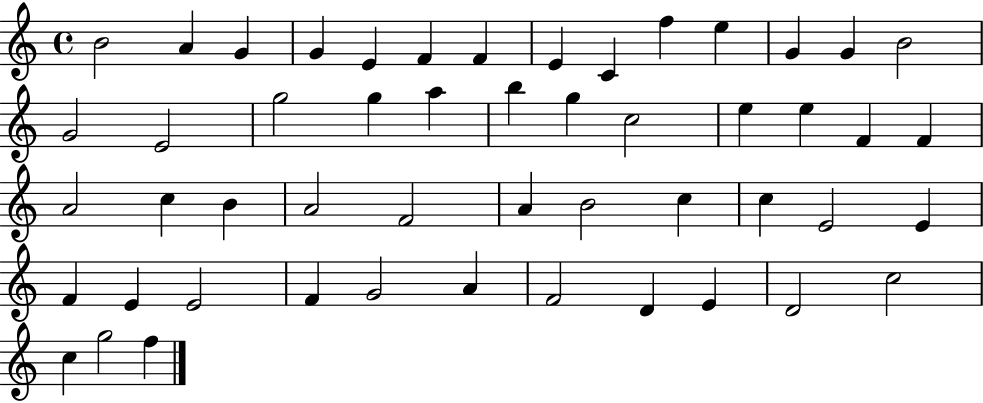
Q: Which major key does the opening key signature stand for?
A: C major